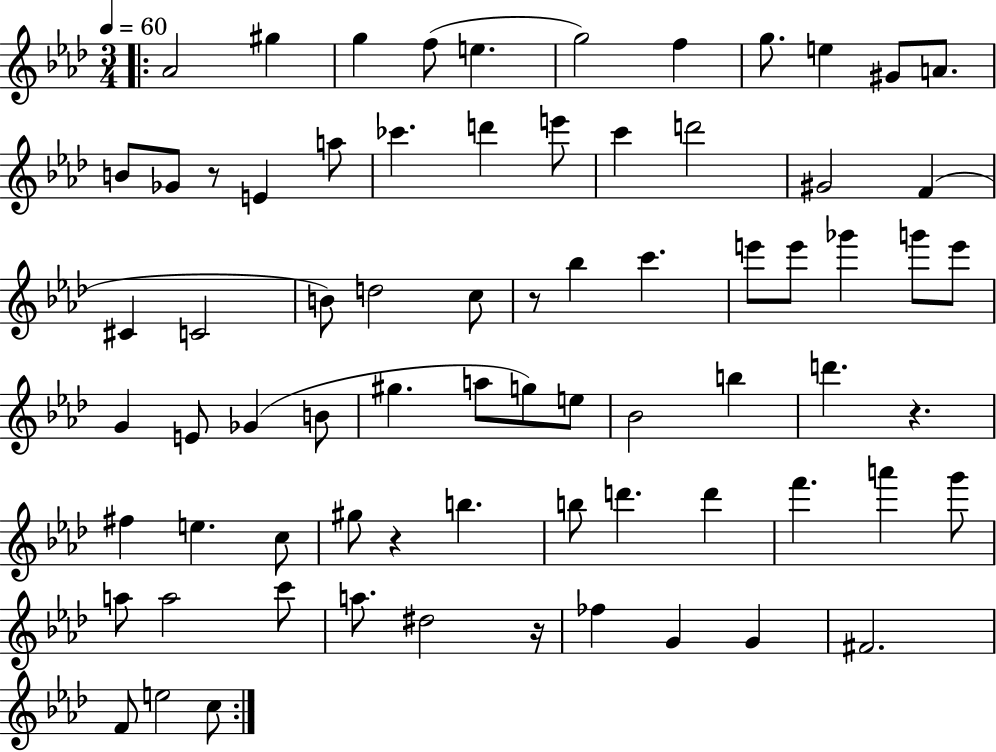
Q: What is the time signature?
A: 3/4